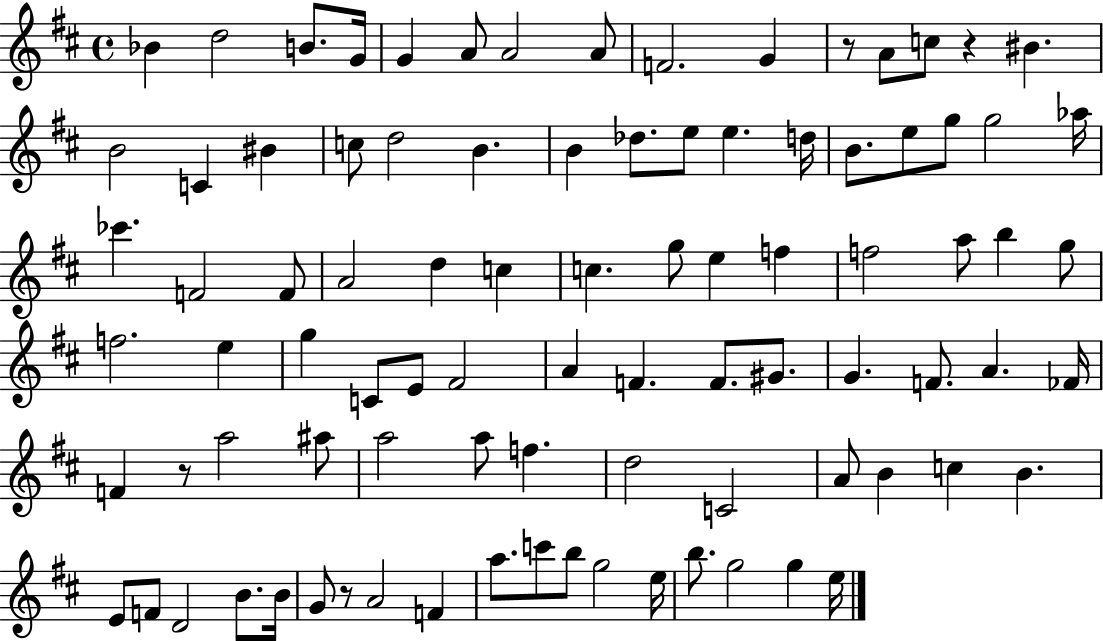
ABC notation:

X:1
T:
M:C
L:1/8
K:D
_B2 d4 =B3/2 G/2 | G2 A A4 A | =F6 G2 | z A =c z2 ^B3 |
B4 =C2 ^B2 | =c d4 B3 | B2 _d3/2 e e3 =d/2 | B3/2 e g g4 _a/2 |
_c'3 =F4 =F | A4 d2 =c2 | =c3 g e2 =f2 | =f4 a b2 g |
=f6 e2 | g2 =C E F4 | A2 =F3 =F3/2 ^G3/2 | G3 =F3/2 A3 _F/2 |
=F2 z a4 ^a | a4 a =f3 | d4 =C4 | A B2 =c2 B3 |
E =F D4 B3/2 B/2 | G z A4 =F2 | a3/2 =c' b g4 e/2 | b3/2 g4 g2 e/2 |]